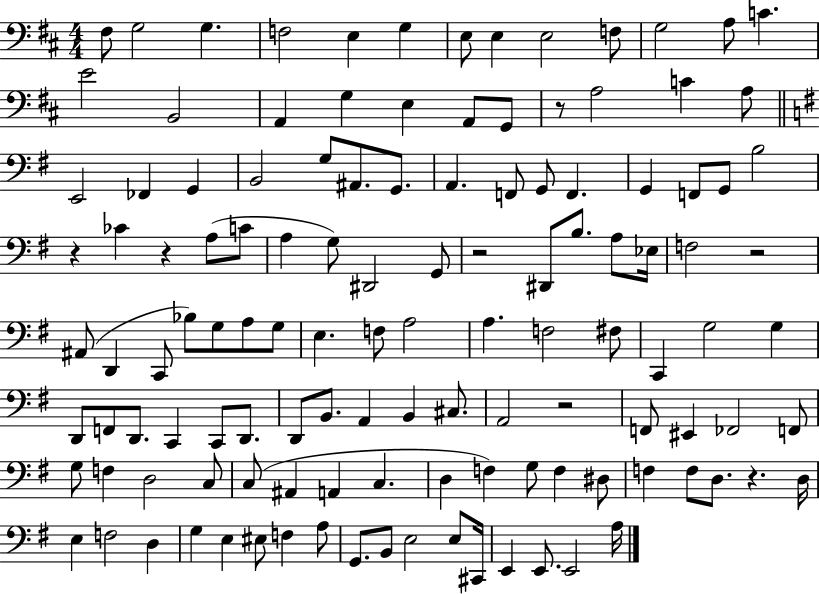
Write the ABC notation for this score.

X:1
T:
M:4/4
L:1/8
K:D clef=bass
F, G,4 G,3 | =F,4 E,2 G,2 | E, E,2 E,4 =F, | G,4 A, =C3 |
E4 B,,4 | A,,2 G,2 E,2 A,, G,, | z A,4 =C2 A, ||
K:G clef=bass
E,,4 _F,,2 G,,2 | B,,4 G, ^A,,3/2 G,,3/2 | A,,3 =F,, G,, =F,,3 | G,,2 =F,, G,, B,4 |
z2 _C2 z2 (A, =C | A,2 G,) ^D,,4 G,, | z4 ^D,, B,3/2 A, _E,/2 | =F,4 z4 |
(^A,, D,,2 C,, _B,) G, =A, G, | E,3 =F, A,4 | A,3 =F,4 ^F, | C,,2 G,4 G,2 |
D,, =F,, D,,3/2 C,,2 C,, D,,3/2 | D,, B,,3/2 A,,2 B,,2 ^C,3/2 | A,,4 z4 | =F,, ^E,,2 _F,,4 =F,, |
G, =F,2 D,4 C, | (C, ^A,,2 =A,,2 C,3 | D,2 =F,2) G, =F,2 ^D, | =F,2 =F, D,3/2 z3 D,/2 |
E,2 =F,4 D,2 | G,2 E,2 ^E, =F,2 A, | G,,3/2 B,, E,4 E, ^C,,/2 | E,,2 E,,3/2 E,,4 A,/2 |]